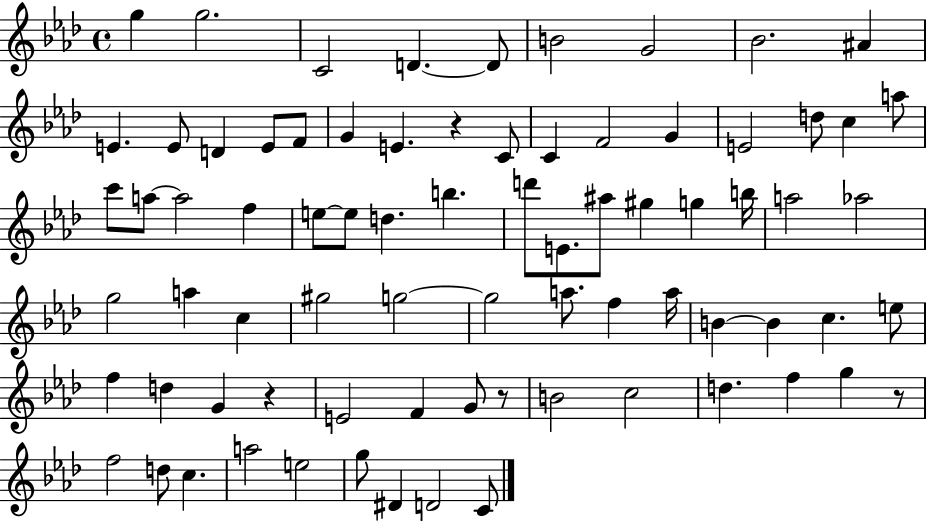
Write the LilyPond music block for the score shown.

{
  \clef treble
  \time 4/4
  \defaultTimeSignature
  \key aes \major
  g''4 g''2. | c'2 d'4.~ d'8 | b'2 g'2 | bes'2. ais'4 | \break e'4. e'8 d'4 e'8 f'8 | g'4 e'4. r4 c'8 | c'4 f'2 g'4 | e'2 d''8 c''4 a''8 | \break c'''8 a''8~ a''2 f''4 | e''8~ e''8 d''4. b''4. | d'''8 e'8. ais''8 gis''4 g''4 b''16 | a''2 aes''2 | \break g''2 a''4 c''4 | gis''2 g''2~ | g''2 a''8. f''4 a''16 | b'4~ b'4 c''4. e''8 | \break f''4 d''4 g'4 r4 | e'2 f'4 g'8 r8 | b'2 c''2 | d''4. f''4 g''4 r8 | \break f''2 d''8 c''4. | a''2 e''2 | g''8 dis'4 d'2 c'8 | \bar "|."
}